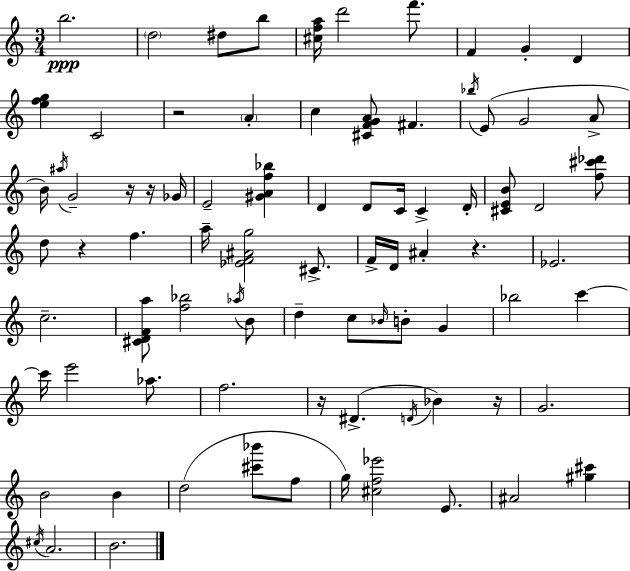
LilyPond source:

{
  \clef treble
  \numericTimeSignature
  \time 3/4
  \key c \major
  b''2.\ppp | \parenthesize d''2 dis''8 b''8 | <cis'' f'' a''>16 d'''2 f'''8. | f'4 g'4-. d'4 | \break <e'' f'' g''>4 c'2 | r2 \parenthesize a'4-. | c''4 <cis' f' g' a'>8 fis'4. | \acciaccatura { bes''16 }( e'8 g'2 a'8-> | \break b'16) \acciaccatura { ais''16 } g'2-- r16 r16 ges'16 | e'2-- <gis' a' f'' bes''>4 | d'4 d'8 c'16 c'4-> d'16-. | <cis' e' b'>8 d'2 <f'' cis''' des'''>8 | \break d''8 r4 f''4. | a''16-- <ees' f' ais' g''>2 cis'8.-> | f'16-> d'16 ais'4-. r4. | ees'2. | \break c''2.-- | <cis' d' f' a''>8 <f'' bes''>2 \acciaccatura { aes''16 } b'8 | d''4-- c''8 \grace { bes'16 } b'8-. g'4 | bes''2 c'''4~ | \break c'''16 e'''2 aes''8. | f''2. | r16 dis'4.->( \acciaccatura { d'16 } bes'4) r16 | g'2. | \break b'2 b'4 | d''2( <cis''' bes'''>8 f''8 | g''16) <cis'' f'' ees'''>2 e'8. | ais'2 <gis'' cis'''>4 | \break \acciaccatura { cis''16 } a'2. | b'2. | \bar "|."
}